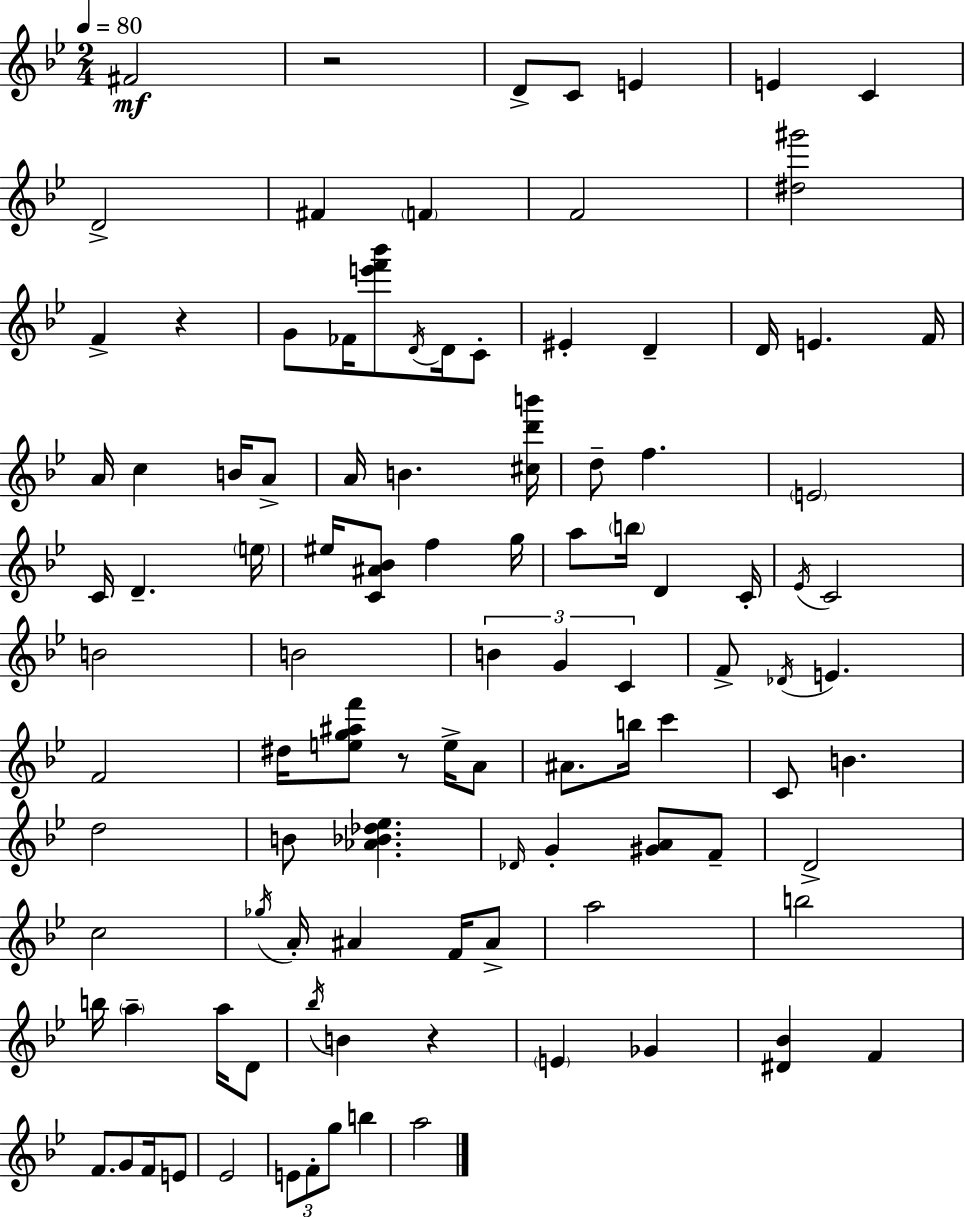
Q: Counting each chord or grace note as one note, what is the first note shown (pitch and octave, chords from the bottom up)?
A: F#4